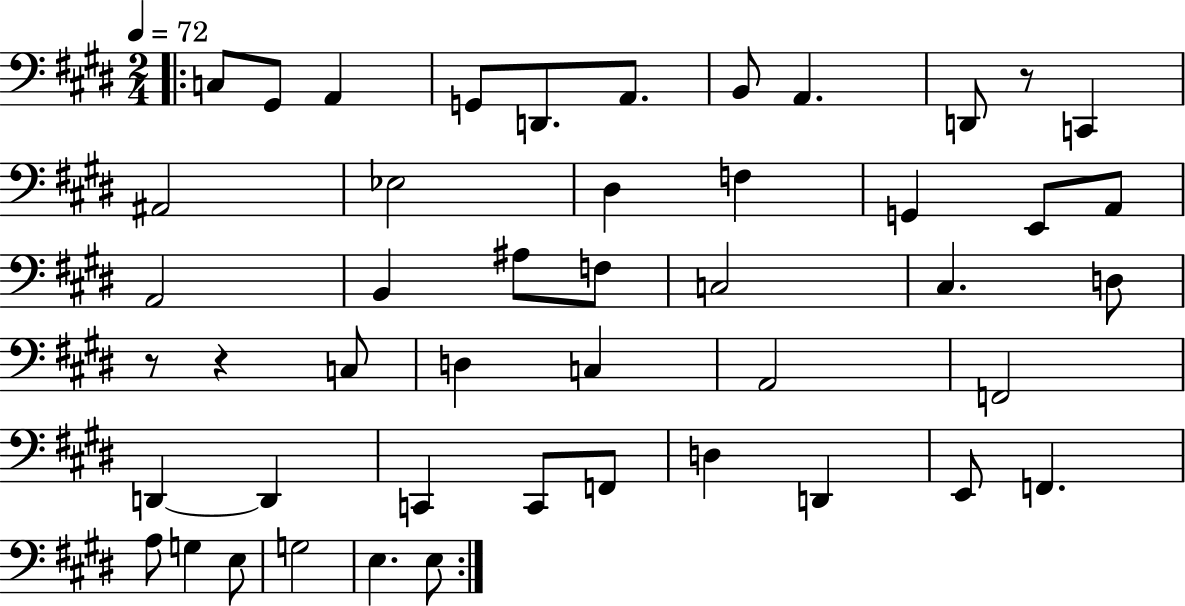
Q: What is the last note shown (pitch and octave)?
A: E3